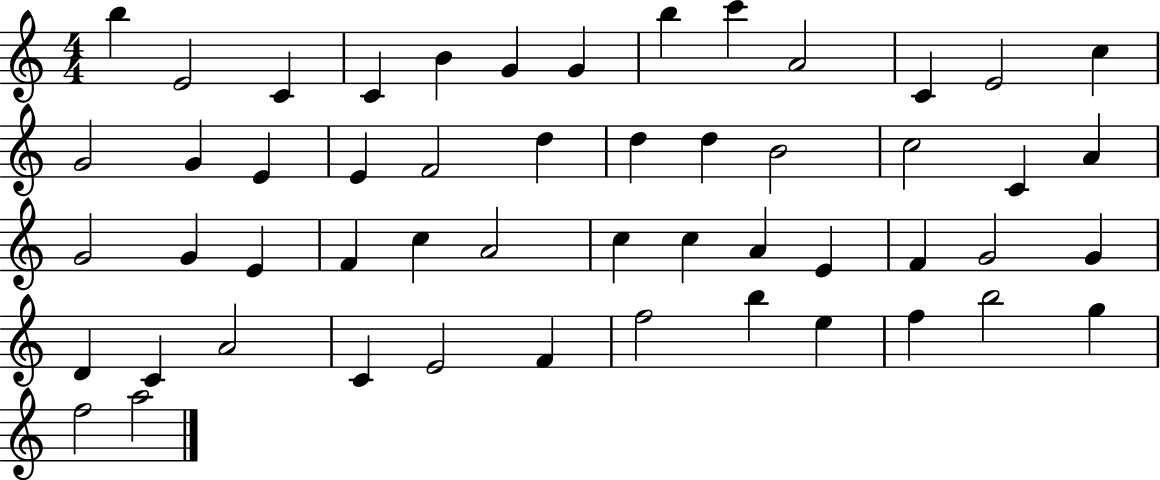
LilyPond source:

{
  \clef treble
  \numericTimeSignature
  \time 4/4
  \key c \major
  b''4 e'2 c'4 | c'4 b'4 g'4 g'4 | b''4 c'''4 a'2 | c'4 e'2 c''4 | \break g'2 g'4 e'4 | e'4 f'2 d''4 | d''4 d''4 b'2 | c''2 c'4 a'4 | \break g'2 g'4 e'4 | f'4 c''4 a'2 | c''4 c''4 a'4 e'4 | f'4 g'2 g'4 | \break d'4 c'4 a'2 | c'4 e'2 f'4 | f''2 b''4 e''4 | f''4 b''2 g''4 | \break f''2 a''2 | \bar "|."
}